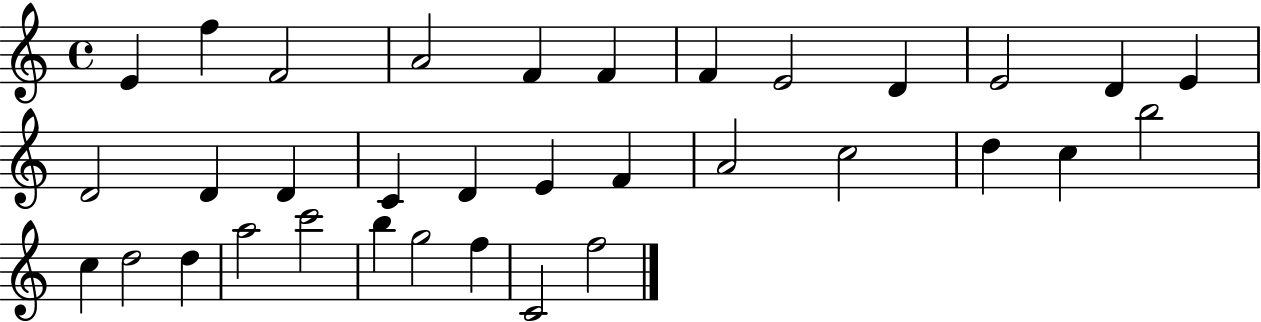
E4/q F5/q F4/h A4/h F4/q F4/q F4/q E4/h D4/q E4/h D4/q E4/q D4/h D4/q D4/q C4/q D4/q E4/q F4/q A4/h C5/h D5/q C5/q B5/h C5/q D5/h D5/q A5/h C6/h B5/q G5/h F5/q C4/h F5/h